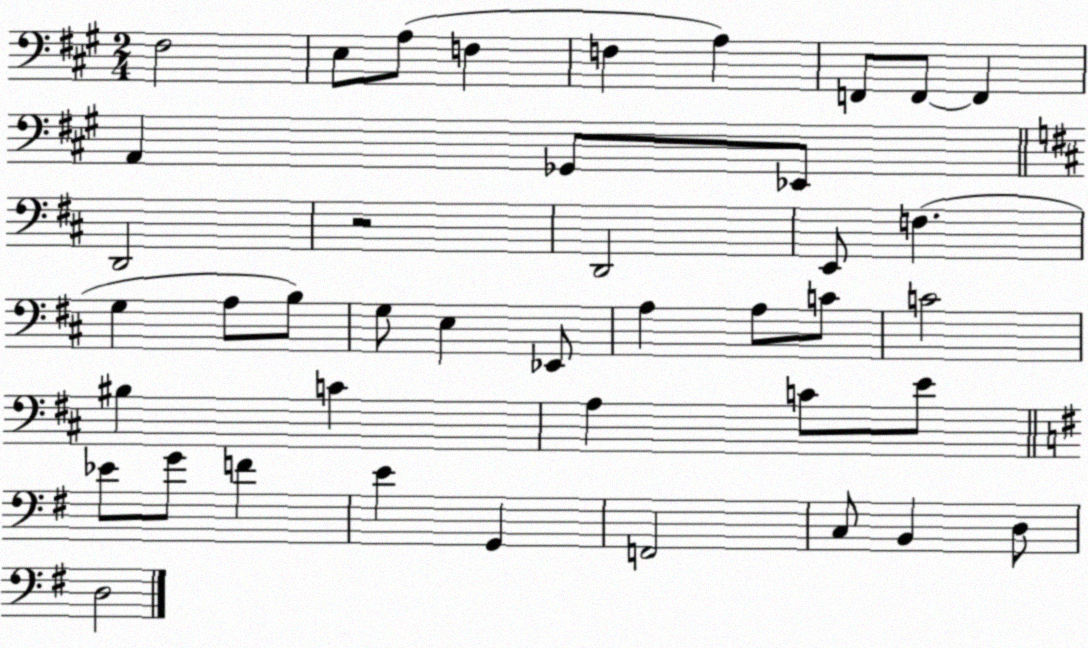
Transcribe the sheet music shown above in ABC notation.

X:1
T:
M:2/4
L:1/8
K:A clef=bass
F,4 | E, (A, =F,2 | =F,2 A,2) | =F,, =F,,- =F,,2 |
A,,2 _G,, _E,, ||
K:D clef=bass
D,,4 | z4 | D,,4 | E,, (=F,3 |
G,2 A, B,) | G, E,2 _E,, | A,2 A, =C | =C4 |
^B,2 =C2 | A,2 =C E ||
K:G clef=bass
_E G =F2 | E2 G,,2 | =F,,4 | C, B,,2 D, |
D,4 |]